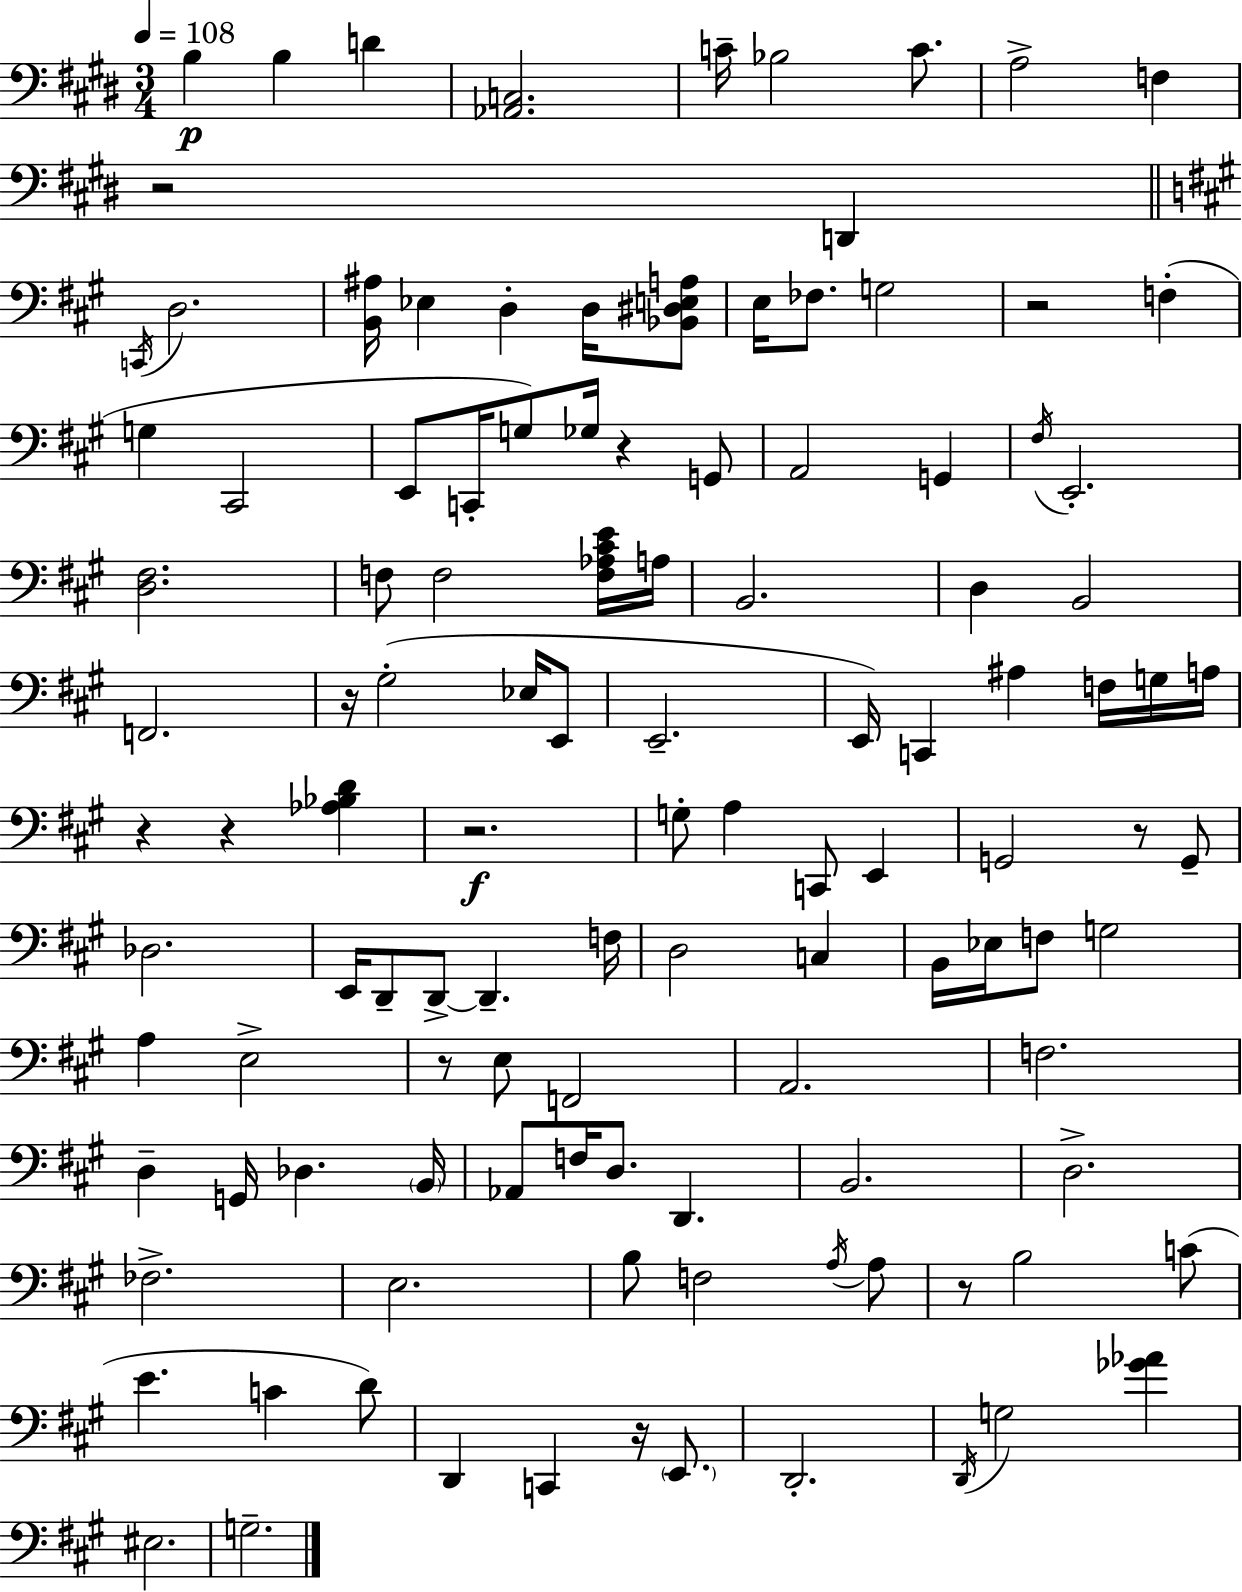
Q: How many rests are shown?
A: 11